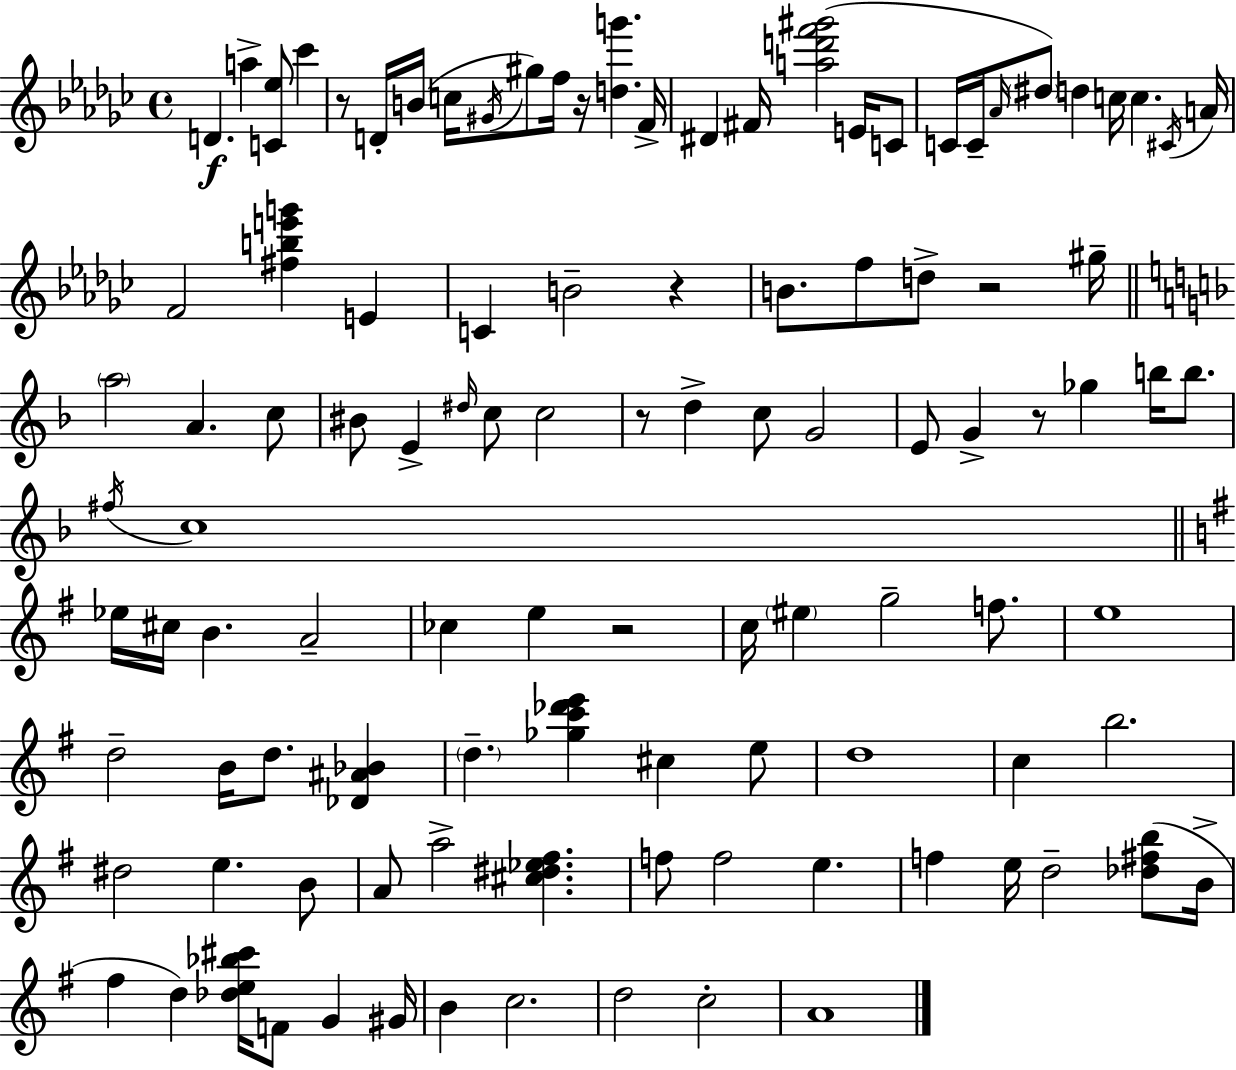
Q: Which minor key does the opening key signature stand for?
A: Eb minor